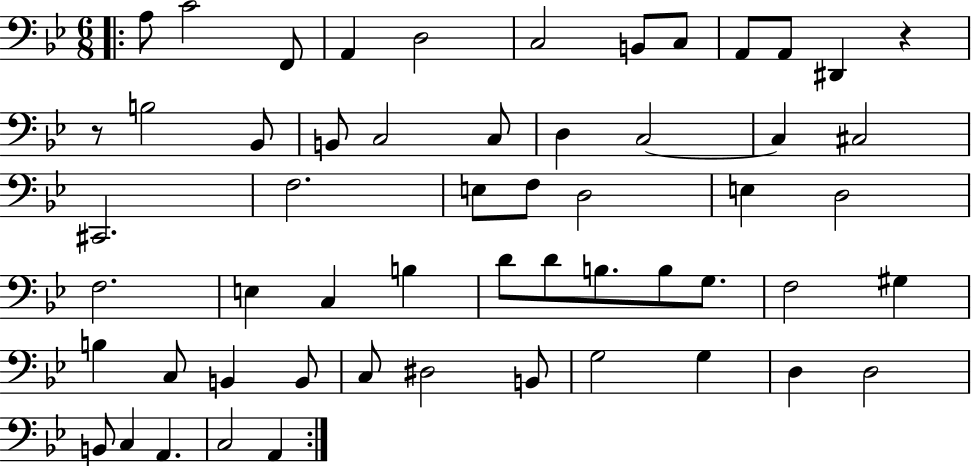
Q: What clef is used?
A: bass